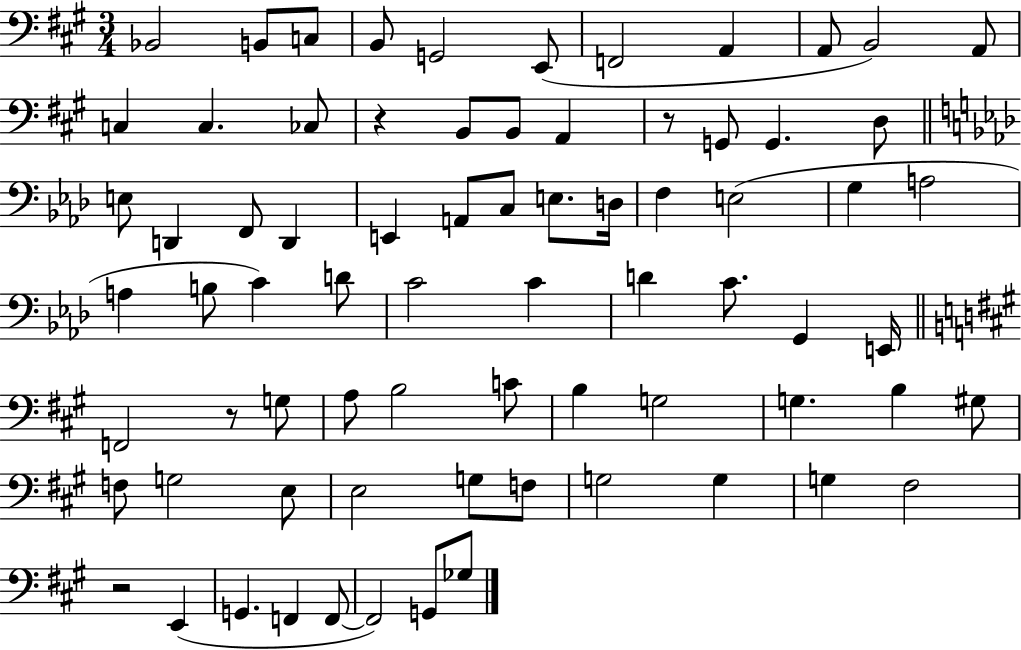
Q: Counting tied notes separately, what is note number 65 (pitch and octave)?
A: G2